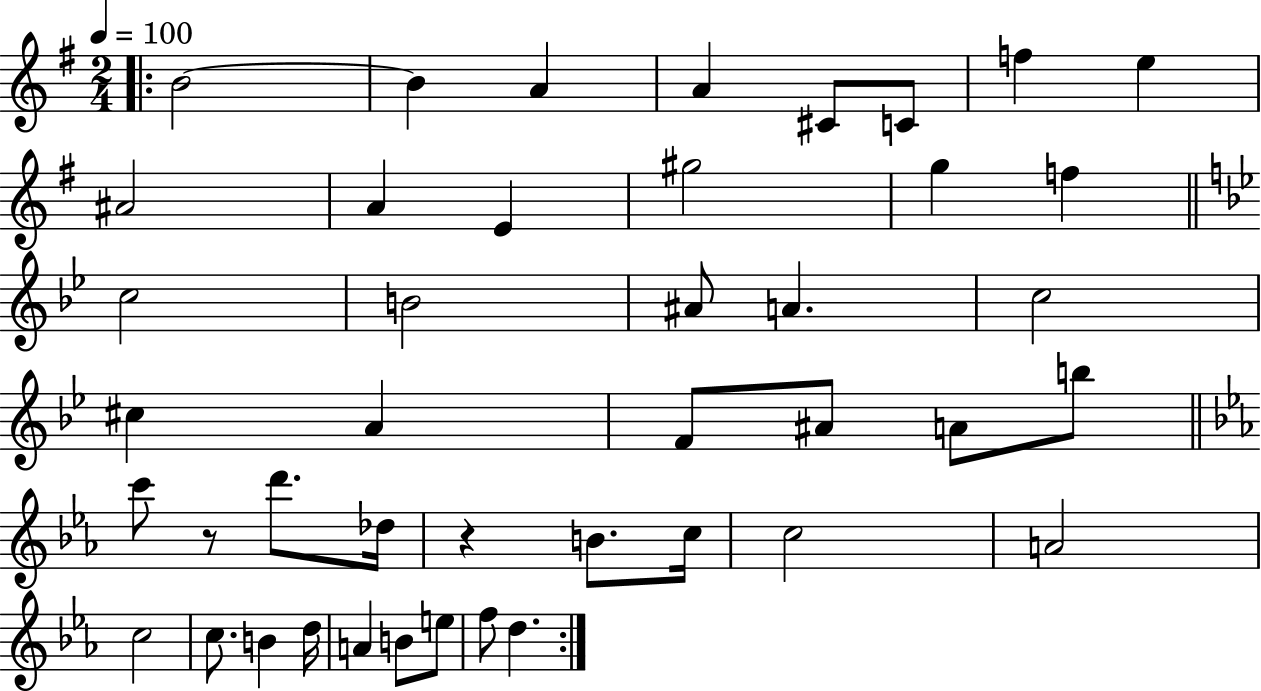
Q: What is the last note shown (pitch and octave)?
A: D5